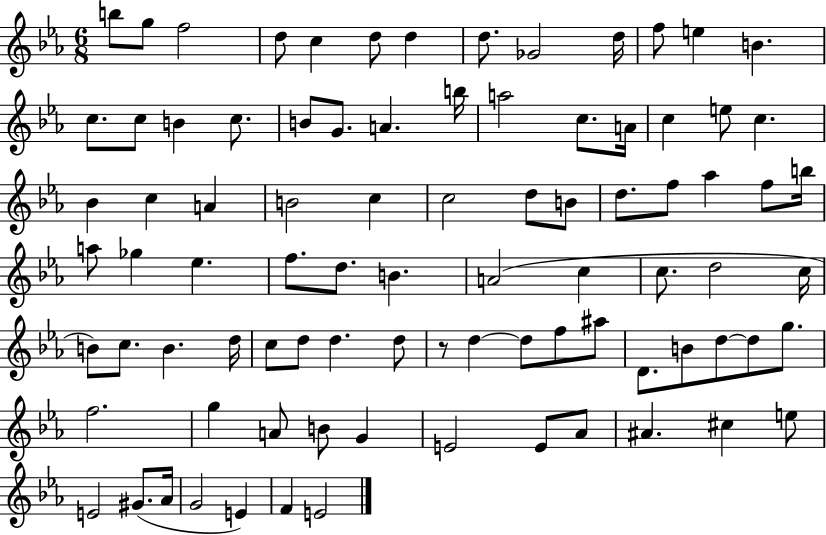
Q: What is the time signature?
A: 6/8